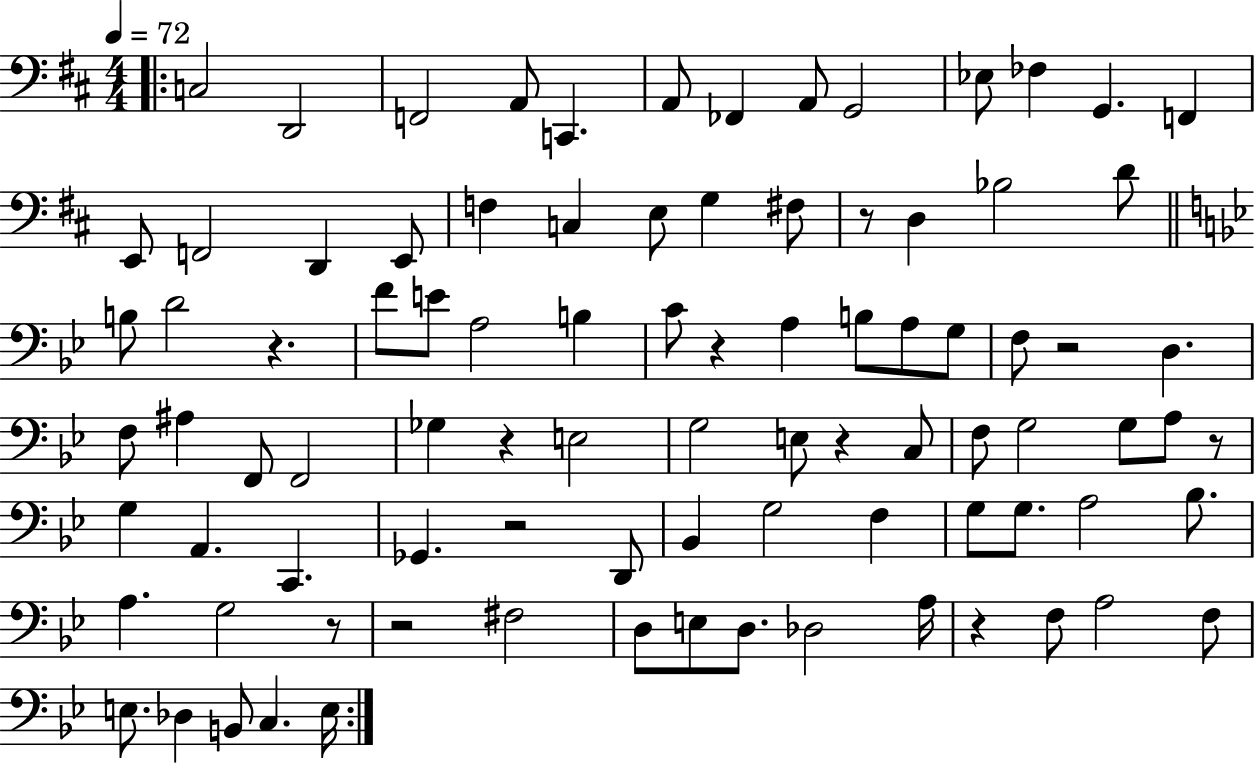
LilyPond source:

{
  \clef bass
  \numericTimeSignature
  \time 4/4
  \key d \major
  \tempo 4 = 72
  \repeat volta 2 { \bar ".|:" c2 d,2 | f,2 a,8 c,4. | a,8 fes,4 a,8 g,2 | ees8 fes4 g,4. f,4 | \break e,8 f,2 d,4 e,8 | f4 c4 e8 g4 fis8 | r8 d4 bes2 d'8 | \bar "||" \break \key g \minor b8 d'2 r4. | f'8 e'8 a2 b4 | c'8 r4 a4 b8 a8 g8 | f8 r2 d4. | \break f8 ais4 f,8 f,2 | ges4 r4 e2 | g2 e8 r4 c8 | f8 g2 g8 a8 r8 | \break g4 a,4. c,4. | ges,4. r2 d,8 | bes,4 g2 f4 | g8 g8. a2 bes8. | \break a4. g2 r8 | r2 fis2 | d8 e8 d8. des2 a16 | r4 f8 a2 f8 | \break e8. des4 b,8 c4. e16 | }
}